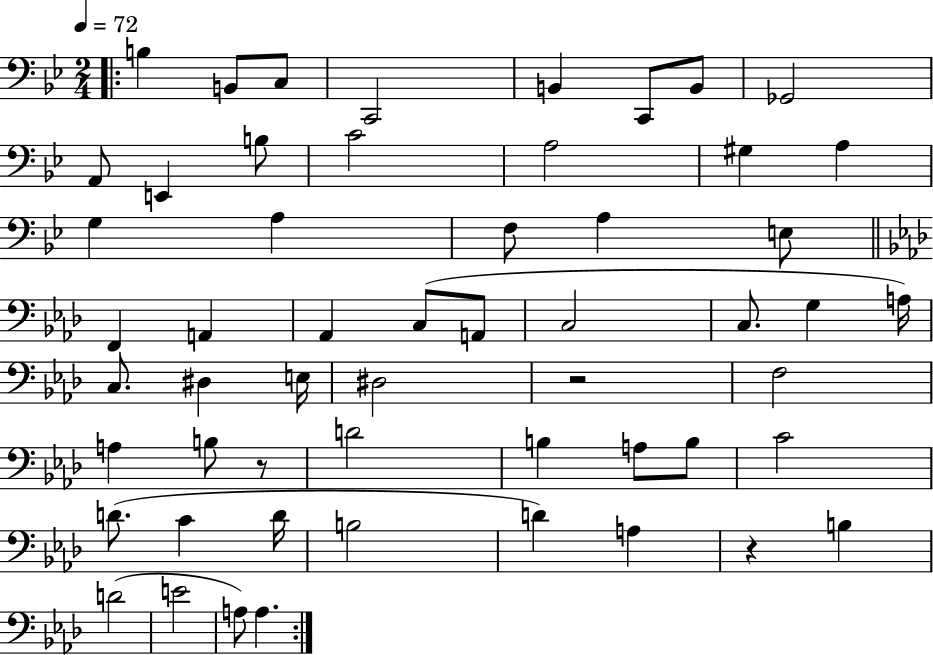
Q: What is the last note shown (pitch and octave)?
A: A3